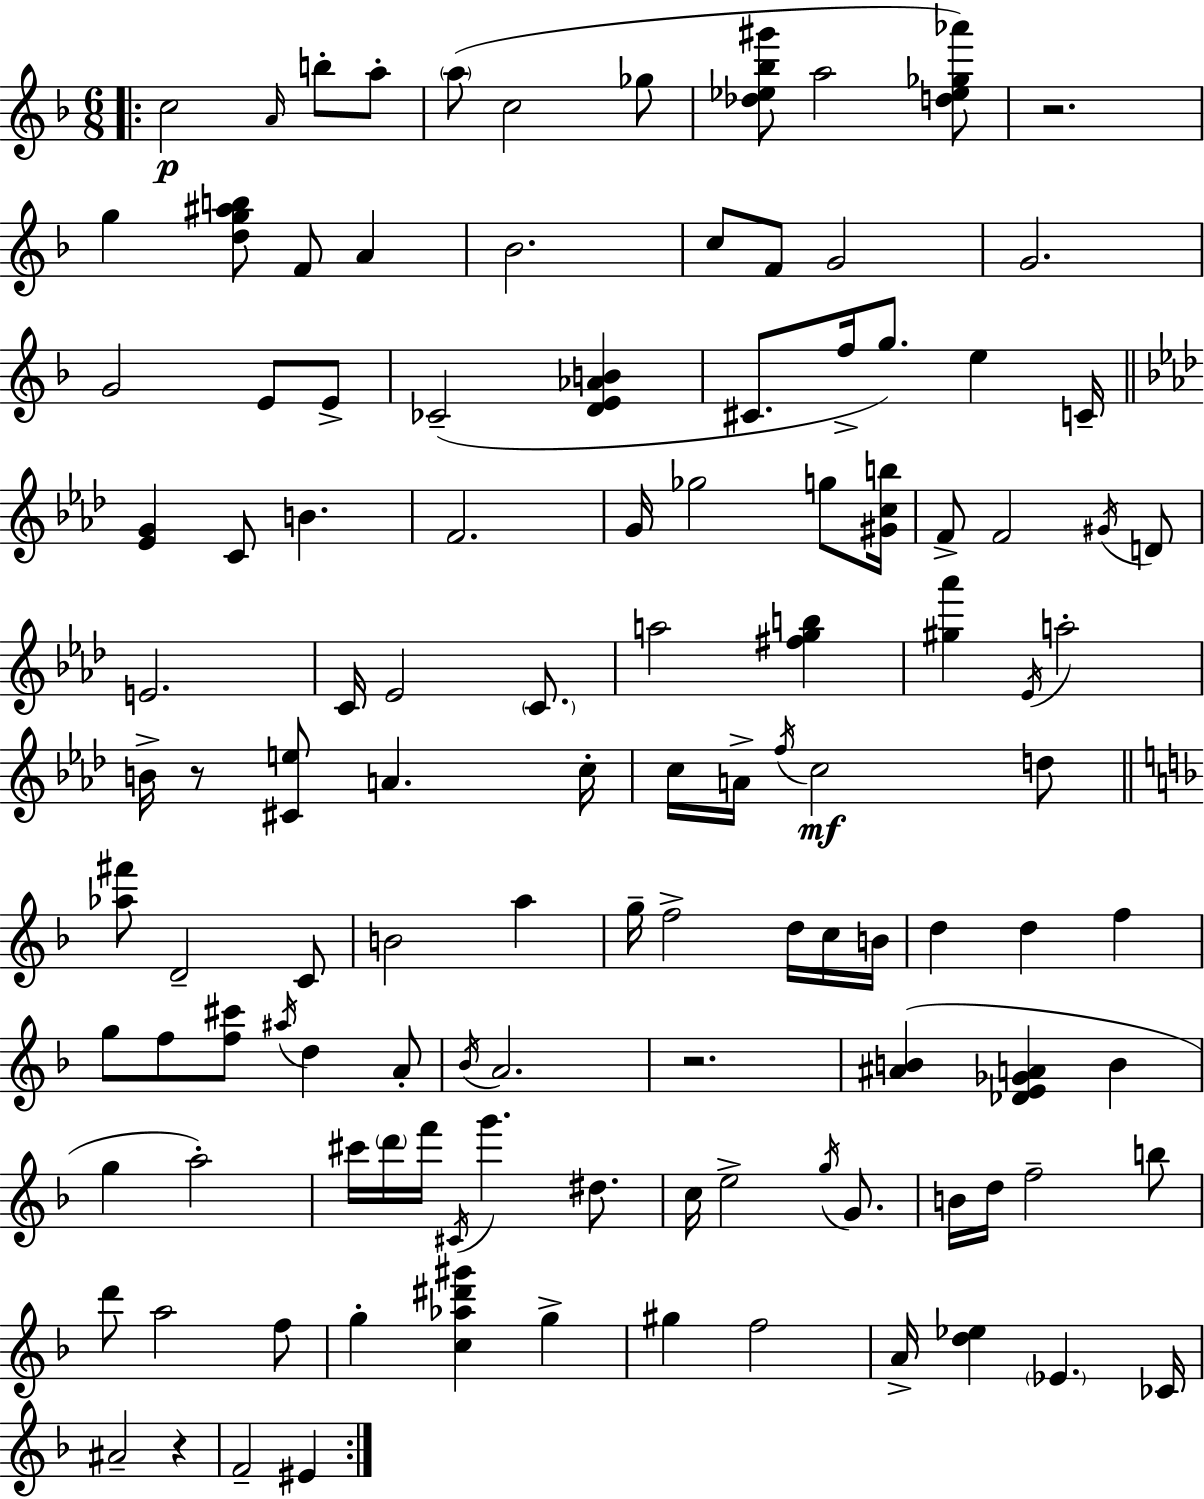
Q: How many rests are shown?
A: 4